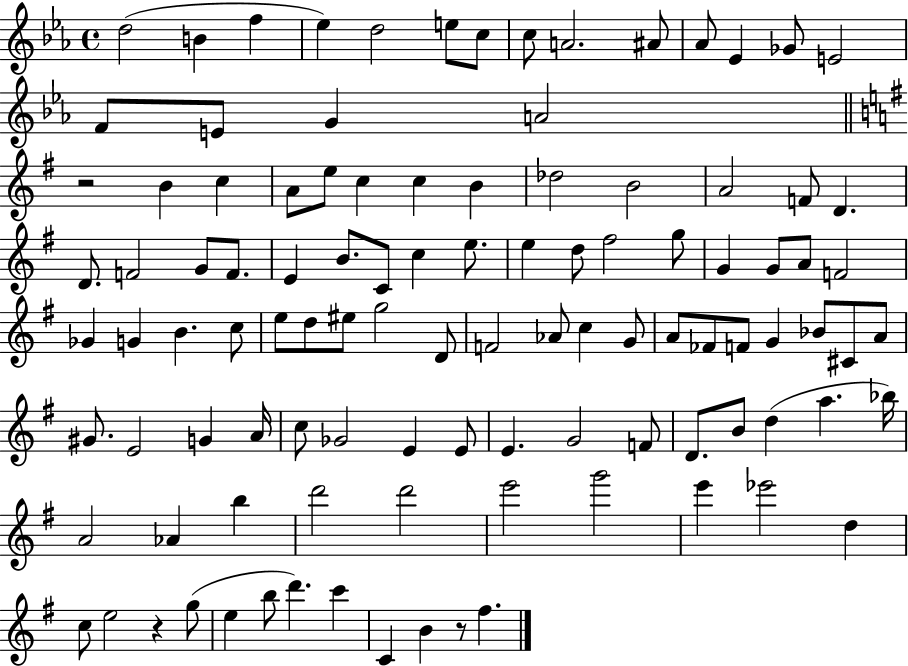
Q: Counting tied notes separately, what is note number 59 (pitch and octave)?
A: C5